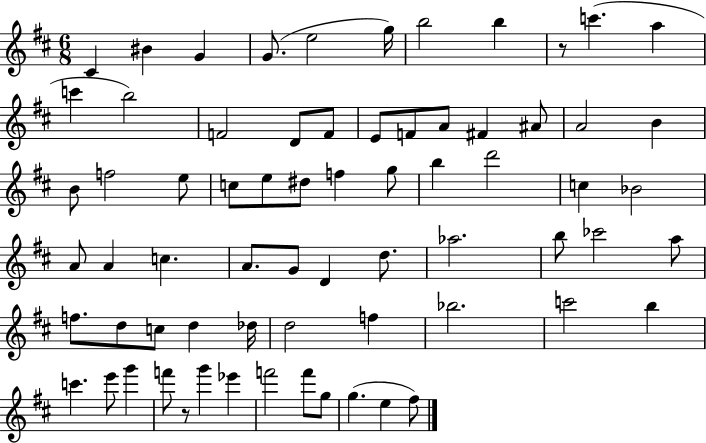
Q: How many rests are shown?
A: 2